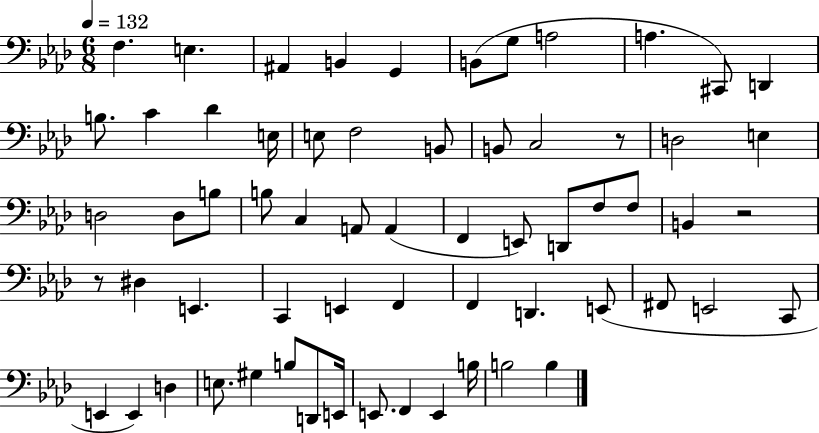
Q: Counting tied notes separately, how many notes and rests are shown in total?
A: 63